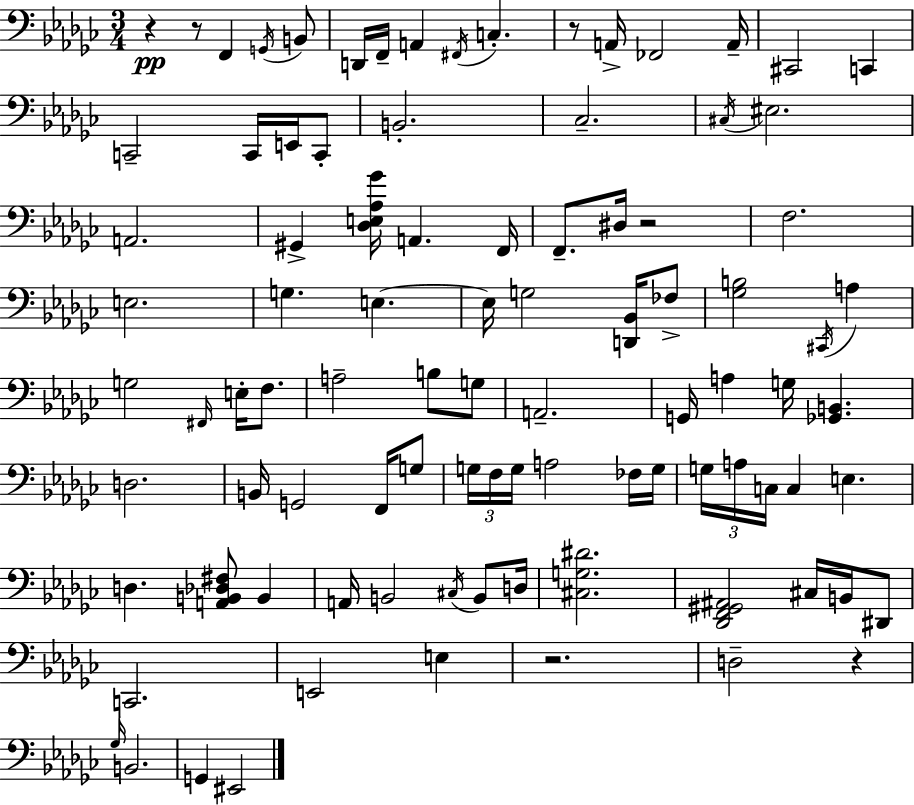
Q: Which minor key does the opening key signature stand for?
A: Eb minor